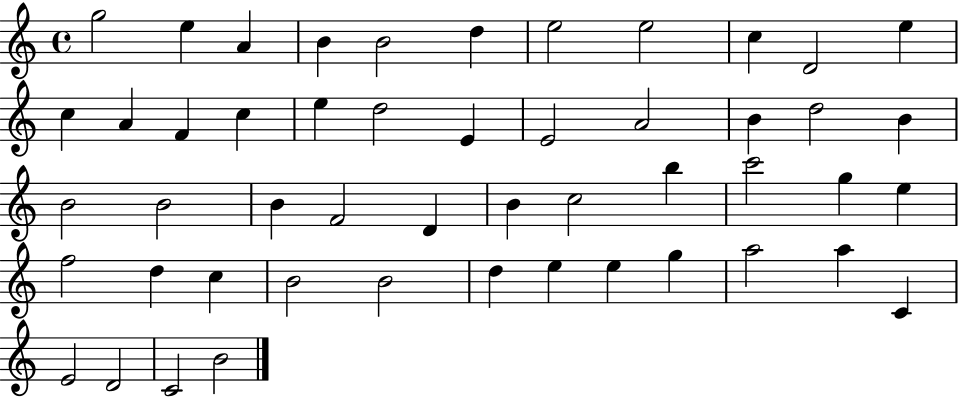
G5/h E5/q A4/q B4/q B4/h D5/q E5/h E5/h C5/q D4/h E5/q C5/q A4/q F4/q C5/q E5/q D5/h E4/q E4/h A4/h B4/q D5/h B4/q B4/h B4/h B4/q F4/h D4/q B4/q C5/h B5/q C6/h G5/q E5/q F5/h D5/q C5/q B4/h B4/h D5/q E5/q E5/q G5/q A5/h A5/q C4/q E4/h D4/h C4/h B4/h